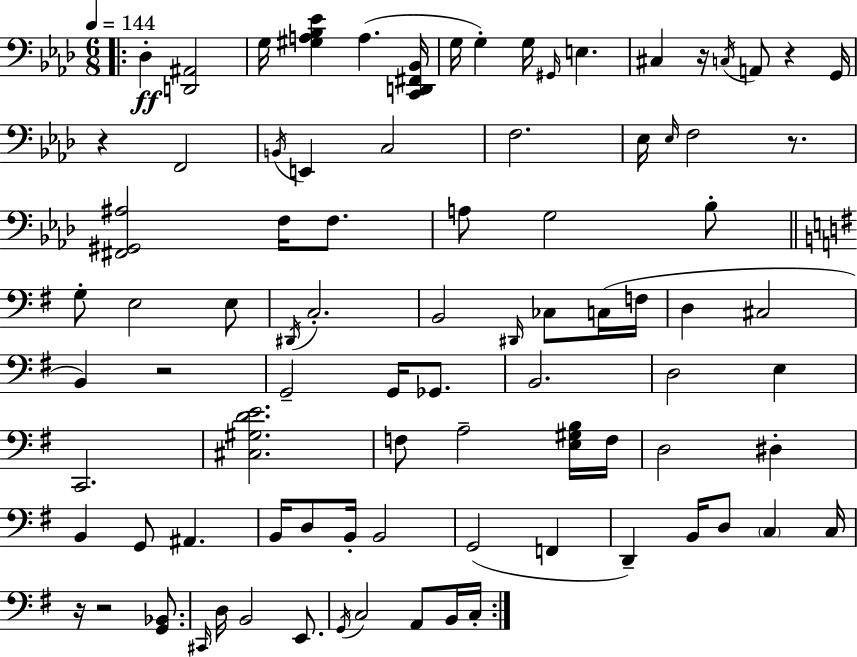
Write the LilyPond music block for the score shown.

{
  \clef bass
  \numericTimeSignature
  \time 6/8
  \key aes \major
  \tempo 4 = 144
  \repeat volta 2 { \bar ".|:" des4-.\ff <d, ais,>2 | g16 <gis a bes ees'>4 a4.( <c, d, fis, bes,>16 | g16 g4-.) g16 \grace { gis,16 } e4. | cis4 r16 \acciaccatura { c16 } a,8 r4 g,16 | \break r4 f,2 | \acciaccatura { b,16 } e,4 c2 | f2. | ees16 \grace { ees16 } f2 r8. | \break <fis, gis, ais>2 f16 f8. | a8 g2 bes8-. | \bar "||" \break \key e \minor g8-. e2 e8 | \acciaccatura { dis,16 } c2.-. | b,2 \grace { dis,16 } ces8 c16( f16 | d4 cis2 | \break b,4) r2 | g,2-- g,16 ges,8. | b,2. | d2 e4 | \break c,2. | <cis gis d' e'>2. | f8 a2-- <e gis b>16 f16 | d2 dis4-. | \break b,4 g,8 ais,4. | b,16 d8 b,16-. b,2 | g,2( f,4 | d,4--) b,16 d8 \parenthesize c4 c16 | \break r16 r2 <g, bes,>8. | \grace { cis,16 } d16 b,2 e,8. | \acciaccatura { g,16 } c2 a,8 b,16 c16-. | }
}